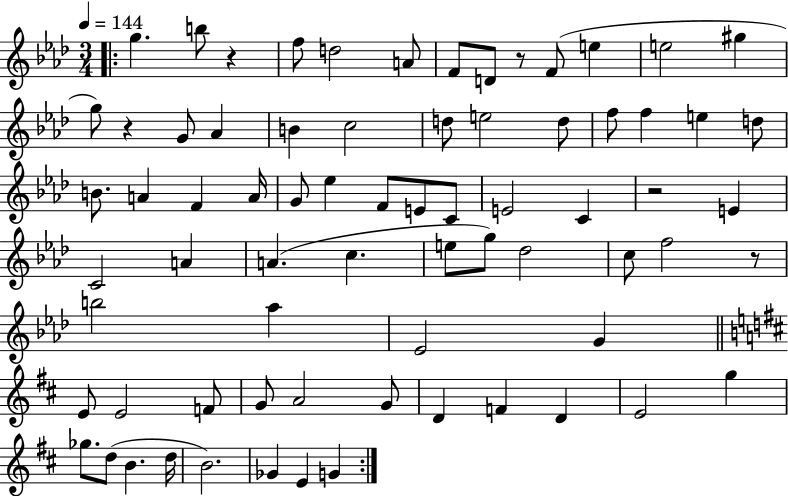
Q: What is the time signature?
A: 3/4